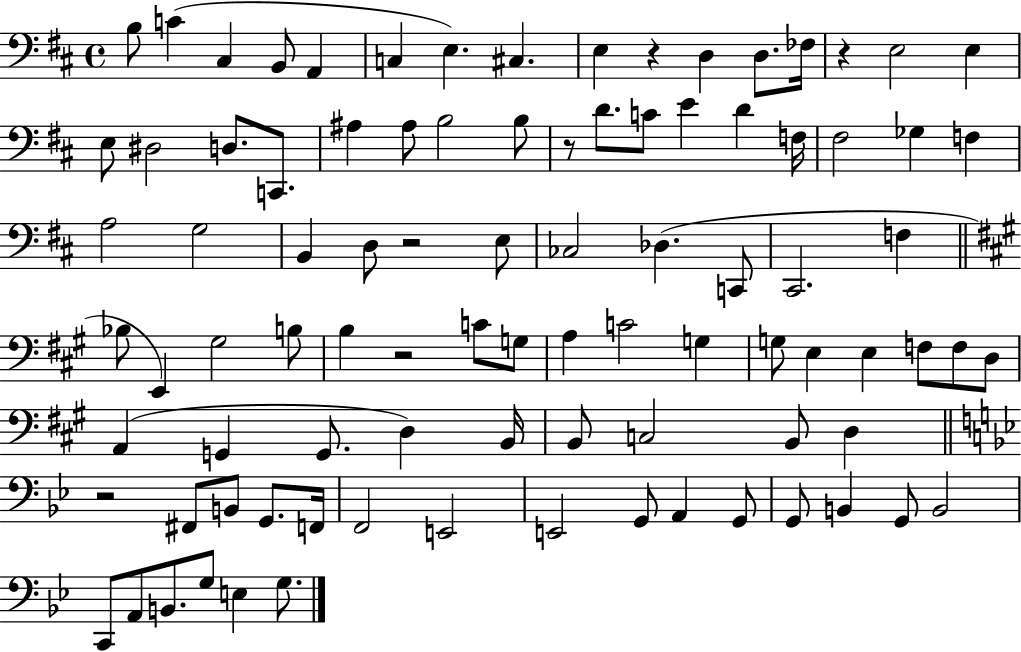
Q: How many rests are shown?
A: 6